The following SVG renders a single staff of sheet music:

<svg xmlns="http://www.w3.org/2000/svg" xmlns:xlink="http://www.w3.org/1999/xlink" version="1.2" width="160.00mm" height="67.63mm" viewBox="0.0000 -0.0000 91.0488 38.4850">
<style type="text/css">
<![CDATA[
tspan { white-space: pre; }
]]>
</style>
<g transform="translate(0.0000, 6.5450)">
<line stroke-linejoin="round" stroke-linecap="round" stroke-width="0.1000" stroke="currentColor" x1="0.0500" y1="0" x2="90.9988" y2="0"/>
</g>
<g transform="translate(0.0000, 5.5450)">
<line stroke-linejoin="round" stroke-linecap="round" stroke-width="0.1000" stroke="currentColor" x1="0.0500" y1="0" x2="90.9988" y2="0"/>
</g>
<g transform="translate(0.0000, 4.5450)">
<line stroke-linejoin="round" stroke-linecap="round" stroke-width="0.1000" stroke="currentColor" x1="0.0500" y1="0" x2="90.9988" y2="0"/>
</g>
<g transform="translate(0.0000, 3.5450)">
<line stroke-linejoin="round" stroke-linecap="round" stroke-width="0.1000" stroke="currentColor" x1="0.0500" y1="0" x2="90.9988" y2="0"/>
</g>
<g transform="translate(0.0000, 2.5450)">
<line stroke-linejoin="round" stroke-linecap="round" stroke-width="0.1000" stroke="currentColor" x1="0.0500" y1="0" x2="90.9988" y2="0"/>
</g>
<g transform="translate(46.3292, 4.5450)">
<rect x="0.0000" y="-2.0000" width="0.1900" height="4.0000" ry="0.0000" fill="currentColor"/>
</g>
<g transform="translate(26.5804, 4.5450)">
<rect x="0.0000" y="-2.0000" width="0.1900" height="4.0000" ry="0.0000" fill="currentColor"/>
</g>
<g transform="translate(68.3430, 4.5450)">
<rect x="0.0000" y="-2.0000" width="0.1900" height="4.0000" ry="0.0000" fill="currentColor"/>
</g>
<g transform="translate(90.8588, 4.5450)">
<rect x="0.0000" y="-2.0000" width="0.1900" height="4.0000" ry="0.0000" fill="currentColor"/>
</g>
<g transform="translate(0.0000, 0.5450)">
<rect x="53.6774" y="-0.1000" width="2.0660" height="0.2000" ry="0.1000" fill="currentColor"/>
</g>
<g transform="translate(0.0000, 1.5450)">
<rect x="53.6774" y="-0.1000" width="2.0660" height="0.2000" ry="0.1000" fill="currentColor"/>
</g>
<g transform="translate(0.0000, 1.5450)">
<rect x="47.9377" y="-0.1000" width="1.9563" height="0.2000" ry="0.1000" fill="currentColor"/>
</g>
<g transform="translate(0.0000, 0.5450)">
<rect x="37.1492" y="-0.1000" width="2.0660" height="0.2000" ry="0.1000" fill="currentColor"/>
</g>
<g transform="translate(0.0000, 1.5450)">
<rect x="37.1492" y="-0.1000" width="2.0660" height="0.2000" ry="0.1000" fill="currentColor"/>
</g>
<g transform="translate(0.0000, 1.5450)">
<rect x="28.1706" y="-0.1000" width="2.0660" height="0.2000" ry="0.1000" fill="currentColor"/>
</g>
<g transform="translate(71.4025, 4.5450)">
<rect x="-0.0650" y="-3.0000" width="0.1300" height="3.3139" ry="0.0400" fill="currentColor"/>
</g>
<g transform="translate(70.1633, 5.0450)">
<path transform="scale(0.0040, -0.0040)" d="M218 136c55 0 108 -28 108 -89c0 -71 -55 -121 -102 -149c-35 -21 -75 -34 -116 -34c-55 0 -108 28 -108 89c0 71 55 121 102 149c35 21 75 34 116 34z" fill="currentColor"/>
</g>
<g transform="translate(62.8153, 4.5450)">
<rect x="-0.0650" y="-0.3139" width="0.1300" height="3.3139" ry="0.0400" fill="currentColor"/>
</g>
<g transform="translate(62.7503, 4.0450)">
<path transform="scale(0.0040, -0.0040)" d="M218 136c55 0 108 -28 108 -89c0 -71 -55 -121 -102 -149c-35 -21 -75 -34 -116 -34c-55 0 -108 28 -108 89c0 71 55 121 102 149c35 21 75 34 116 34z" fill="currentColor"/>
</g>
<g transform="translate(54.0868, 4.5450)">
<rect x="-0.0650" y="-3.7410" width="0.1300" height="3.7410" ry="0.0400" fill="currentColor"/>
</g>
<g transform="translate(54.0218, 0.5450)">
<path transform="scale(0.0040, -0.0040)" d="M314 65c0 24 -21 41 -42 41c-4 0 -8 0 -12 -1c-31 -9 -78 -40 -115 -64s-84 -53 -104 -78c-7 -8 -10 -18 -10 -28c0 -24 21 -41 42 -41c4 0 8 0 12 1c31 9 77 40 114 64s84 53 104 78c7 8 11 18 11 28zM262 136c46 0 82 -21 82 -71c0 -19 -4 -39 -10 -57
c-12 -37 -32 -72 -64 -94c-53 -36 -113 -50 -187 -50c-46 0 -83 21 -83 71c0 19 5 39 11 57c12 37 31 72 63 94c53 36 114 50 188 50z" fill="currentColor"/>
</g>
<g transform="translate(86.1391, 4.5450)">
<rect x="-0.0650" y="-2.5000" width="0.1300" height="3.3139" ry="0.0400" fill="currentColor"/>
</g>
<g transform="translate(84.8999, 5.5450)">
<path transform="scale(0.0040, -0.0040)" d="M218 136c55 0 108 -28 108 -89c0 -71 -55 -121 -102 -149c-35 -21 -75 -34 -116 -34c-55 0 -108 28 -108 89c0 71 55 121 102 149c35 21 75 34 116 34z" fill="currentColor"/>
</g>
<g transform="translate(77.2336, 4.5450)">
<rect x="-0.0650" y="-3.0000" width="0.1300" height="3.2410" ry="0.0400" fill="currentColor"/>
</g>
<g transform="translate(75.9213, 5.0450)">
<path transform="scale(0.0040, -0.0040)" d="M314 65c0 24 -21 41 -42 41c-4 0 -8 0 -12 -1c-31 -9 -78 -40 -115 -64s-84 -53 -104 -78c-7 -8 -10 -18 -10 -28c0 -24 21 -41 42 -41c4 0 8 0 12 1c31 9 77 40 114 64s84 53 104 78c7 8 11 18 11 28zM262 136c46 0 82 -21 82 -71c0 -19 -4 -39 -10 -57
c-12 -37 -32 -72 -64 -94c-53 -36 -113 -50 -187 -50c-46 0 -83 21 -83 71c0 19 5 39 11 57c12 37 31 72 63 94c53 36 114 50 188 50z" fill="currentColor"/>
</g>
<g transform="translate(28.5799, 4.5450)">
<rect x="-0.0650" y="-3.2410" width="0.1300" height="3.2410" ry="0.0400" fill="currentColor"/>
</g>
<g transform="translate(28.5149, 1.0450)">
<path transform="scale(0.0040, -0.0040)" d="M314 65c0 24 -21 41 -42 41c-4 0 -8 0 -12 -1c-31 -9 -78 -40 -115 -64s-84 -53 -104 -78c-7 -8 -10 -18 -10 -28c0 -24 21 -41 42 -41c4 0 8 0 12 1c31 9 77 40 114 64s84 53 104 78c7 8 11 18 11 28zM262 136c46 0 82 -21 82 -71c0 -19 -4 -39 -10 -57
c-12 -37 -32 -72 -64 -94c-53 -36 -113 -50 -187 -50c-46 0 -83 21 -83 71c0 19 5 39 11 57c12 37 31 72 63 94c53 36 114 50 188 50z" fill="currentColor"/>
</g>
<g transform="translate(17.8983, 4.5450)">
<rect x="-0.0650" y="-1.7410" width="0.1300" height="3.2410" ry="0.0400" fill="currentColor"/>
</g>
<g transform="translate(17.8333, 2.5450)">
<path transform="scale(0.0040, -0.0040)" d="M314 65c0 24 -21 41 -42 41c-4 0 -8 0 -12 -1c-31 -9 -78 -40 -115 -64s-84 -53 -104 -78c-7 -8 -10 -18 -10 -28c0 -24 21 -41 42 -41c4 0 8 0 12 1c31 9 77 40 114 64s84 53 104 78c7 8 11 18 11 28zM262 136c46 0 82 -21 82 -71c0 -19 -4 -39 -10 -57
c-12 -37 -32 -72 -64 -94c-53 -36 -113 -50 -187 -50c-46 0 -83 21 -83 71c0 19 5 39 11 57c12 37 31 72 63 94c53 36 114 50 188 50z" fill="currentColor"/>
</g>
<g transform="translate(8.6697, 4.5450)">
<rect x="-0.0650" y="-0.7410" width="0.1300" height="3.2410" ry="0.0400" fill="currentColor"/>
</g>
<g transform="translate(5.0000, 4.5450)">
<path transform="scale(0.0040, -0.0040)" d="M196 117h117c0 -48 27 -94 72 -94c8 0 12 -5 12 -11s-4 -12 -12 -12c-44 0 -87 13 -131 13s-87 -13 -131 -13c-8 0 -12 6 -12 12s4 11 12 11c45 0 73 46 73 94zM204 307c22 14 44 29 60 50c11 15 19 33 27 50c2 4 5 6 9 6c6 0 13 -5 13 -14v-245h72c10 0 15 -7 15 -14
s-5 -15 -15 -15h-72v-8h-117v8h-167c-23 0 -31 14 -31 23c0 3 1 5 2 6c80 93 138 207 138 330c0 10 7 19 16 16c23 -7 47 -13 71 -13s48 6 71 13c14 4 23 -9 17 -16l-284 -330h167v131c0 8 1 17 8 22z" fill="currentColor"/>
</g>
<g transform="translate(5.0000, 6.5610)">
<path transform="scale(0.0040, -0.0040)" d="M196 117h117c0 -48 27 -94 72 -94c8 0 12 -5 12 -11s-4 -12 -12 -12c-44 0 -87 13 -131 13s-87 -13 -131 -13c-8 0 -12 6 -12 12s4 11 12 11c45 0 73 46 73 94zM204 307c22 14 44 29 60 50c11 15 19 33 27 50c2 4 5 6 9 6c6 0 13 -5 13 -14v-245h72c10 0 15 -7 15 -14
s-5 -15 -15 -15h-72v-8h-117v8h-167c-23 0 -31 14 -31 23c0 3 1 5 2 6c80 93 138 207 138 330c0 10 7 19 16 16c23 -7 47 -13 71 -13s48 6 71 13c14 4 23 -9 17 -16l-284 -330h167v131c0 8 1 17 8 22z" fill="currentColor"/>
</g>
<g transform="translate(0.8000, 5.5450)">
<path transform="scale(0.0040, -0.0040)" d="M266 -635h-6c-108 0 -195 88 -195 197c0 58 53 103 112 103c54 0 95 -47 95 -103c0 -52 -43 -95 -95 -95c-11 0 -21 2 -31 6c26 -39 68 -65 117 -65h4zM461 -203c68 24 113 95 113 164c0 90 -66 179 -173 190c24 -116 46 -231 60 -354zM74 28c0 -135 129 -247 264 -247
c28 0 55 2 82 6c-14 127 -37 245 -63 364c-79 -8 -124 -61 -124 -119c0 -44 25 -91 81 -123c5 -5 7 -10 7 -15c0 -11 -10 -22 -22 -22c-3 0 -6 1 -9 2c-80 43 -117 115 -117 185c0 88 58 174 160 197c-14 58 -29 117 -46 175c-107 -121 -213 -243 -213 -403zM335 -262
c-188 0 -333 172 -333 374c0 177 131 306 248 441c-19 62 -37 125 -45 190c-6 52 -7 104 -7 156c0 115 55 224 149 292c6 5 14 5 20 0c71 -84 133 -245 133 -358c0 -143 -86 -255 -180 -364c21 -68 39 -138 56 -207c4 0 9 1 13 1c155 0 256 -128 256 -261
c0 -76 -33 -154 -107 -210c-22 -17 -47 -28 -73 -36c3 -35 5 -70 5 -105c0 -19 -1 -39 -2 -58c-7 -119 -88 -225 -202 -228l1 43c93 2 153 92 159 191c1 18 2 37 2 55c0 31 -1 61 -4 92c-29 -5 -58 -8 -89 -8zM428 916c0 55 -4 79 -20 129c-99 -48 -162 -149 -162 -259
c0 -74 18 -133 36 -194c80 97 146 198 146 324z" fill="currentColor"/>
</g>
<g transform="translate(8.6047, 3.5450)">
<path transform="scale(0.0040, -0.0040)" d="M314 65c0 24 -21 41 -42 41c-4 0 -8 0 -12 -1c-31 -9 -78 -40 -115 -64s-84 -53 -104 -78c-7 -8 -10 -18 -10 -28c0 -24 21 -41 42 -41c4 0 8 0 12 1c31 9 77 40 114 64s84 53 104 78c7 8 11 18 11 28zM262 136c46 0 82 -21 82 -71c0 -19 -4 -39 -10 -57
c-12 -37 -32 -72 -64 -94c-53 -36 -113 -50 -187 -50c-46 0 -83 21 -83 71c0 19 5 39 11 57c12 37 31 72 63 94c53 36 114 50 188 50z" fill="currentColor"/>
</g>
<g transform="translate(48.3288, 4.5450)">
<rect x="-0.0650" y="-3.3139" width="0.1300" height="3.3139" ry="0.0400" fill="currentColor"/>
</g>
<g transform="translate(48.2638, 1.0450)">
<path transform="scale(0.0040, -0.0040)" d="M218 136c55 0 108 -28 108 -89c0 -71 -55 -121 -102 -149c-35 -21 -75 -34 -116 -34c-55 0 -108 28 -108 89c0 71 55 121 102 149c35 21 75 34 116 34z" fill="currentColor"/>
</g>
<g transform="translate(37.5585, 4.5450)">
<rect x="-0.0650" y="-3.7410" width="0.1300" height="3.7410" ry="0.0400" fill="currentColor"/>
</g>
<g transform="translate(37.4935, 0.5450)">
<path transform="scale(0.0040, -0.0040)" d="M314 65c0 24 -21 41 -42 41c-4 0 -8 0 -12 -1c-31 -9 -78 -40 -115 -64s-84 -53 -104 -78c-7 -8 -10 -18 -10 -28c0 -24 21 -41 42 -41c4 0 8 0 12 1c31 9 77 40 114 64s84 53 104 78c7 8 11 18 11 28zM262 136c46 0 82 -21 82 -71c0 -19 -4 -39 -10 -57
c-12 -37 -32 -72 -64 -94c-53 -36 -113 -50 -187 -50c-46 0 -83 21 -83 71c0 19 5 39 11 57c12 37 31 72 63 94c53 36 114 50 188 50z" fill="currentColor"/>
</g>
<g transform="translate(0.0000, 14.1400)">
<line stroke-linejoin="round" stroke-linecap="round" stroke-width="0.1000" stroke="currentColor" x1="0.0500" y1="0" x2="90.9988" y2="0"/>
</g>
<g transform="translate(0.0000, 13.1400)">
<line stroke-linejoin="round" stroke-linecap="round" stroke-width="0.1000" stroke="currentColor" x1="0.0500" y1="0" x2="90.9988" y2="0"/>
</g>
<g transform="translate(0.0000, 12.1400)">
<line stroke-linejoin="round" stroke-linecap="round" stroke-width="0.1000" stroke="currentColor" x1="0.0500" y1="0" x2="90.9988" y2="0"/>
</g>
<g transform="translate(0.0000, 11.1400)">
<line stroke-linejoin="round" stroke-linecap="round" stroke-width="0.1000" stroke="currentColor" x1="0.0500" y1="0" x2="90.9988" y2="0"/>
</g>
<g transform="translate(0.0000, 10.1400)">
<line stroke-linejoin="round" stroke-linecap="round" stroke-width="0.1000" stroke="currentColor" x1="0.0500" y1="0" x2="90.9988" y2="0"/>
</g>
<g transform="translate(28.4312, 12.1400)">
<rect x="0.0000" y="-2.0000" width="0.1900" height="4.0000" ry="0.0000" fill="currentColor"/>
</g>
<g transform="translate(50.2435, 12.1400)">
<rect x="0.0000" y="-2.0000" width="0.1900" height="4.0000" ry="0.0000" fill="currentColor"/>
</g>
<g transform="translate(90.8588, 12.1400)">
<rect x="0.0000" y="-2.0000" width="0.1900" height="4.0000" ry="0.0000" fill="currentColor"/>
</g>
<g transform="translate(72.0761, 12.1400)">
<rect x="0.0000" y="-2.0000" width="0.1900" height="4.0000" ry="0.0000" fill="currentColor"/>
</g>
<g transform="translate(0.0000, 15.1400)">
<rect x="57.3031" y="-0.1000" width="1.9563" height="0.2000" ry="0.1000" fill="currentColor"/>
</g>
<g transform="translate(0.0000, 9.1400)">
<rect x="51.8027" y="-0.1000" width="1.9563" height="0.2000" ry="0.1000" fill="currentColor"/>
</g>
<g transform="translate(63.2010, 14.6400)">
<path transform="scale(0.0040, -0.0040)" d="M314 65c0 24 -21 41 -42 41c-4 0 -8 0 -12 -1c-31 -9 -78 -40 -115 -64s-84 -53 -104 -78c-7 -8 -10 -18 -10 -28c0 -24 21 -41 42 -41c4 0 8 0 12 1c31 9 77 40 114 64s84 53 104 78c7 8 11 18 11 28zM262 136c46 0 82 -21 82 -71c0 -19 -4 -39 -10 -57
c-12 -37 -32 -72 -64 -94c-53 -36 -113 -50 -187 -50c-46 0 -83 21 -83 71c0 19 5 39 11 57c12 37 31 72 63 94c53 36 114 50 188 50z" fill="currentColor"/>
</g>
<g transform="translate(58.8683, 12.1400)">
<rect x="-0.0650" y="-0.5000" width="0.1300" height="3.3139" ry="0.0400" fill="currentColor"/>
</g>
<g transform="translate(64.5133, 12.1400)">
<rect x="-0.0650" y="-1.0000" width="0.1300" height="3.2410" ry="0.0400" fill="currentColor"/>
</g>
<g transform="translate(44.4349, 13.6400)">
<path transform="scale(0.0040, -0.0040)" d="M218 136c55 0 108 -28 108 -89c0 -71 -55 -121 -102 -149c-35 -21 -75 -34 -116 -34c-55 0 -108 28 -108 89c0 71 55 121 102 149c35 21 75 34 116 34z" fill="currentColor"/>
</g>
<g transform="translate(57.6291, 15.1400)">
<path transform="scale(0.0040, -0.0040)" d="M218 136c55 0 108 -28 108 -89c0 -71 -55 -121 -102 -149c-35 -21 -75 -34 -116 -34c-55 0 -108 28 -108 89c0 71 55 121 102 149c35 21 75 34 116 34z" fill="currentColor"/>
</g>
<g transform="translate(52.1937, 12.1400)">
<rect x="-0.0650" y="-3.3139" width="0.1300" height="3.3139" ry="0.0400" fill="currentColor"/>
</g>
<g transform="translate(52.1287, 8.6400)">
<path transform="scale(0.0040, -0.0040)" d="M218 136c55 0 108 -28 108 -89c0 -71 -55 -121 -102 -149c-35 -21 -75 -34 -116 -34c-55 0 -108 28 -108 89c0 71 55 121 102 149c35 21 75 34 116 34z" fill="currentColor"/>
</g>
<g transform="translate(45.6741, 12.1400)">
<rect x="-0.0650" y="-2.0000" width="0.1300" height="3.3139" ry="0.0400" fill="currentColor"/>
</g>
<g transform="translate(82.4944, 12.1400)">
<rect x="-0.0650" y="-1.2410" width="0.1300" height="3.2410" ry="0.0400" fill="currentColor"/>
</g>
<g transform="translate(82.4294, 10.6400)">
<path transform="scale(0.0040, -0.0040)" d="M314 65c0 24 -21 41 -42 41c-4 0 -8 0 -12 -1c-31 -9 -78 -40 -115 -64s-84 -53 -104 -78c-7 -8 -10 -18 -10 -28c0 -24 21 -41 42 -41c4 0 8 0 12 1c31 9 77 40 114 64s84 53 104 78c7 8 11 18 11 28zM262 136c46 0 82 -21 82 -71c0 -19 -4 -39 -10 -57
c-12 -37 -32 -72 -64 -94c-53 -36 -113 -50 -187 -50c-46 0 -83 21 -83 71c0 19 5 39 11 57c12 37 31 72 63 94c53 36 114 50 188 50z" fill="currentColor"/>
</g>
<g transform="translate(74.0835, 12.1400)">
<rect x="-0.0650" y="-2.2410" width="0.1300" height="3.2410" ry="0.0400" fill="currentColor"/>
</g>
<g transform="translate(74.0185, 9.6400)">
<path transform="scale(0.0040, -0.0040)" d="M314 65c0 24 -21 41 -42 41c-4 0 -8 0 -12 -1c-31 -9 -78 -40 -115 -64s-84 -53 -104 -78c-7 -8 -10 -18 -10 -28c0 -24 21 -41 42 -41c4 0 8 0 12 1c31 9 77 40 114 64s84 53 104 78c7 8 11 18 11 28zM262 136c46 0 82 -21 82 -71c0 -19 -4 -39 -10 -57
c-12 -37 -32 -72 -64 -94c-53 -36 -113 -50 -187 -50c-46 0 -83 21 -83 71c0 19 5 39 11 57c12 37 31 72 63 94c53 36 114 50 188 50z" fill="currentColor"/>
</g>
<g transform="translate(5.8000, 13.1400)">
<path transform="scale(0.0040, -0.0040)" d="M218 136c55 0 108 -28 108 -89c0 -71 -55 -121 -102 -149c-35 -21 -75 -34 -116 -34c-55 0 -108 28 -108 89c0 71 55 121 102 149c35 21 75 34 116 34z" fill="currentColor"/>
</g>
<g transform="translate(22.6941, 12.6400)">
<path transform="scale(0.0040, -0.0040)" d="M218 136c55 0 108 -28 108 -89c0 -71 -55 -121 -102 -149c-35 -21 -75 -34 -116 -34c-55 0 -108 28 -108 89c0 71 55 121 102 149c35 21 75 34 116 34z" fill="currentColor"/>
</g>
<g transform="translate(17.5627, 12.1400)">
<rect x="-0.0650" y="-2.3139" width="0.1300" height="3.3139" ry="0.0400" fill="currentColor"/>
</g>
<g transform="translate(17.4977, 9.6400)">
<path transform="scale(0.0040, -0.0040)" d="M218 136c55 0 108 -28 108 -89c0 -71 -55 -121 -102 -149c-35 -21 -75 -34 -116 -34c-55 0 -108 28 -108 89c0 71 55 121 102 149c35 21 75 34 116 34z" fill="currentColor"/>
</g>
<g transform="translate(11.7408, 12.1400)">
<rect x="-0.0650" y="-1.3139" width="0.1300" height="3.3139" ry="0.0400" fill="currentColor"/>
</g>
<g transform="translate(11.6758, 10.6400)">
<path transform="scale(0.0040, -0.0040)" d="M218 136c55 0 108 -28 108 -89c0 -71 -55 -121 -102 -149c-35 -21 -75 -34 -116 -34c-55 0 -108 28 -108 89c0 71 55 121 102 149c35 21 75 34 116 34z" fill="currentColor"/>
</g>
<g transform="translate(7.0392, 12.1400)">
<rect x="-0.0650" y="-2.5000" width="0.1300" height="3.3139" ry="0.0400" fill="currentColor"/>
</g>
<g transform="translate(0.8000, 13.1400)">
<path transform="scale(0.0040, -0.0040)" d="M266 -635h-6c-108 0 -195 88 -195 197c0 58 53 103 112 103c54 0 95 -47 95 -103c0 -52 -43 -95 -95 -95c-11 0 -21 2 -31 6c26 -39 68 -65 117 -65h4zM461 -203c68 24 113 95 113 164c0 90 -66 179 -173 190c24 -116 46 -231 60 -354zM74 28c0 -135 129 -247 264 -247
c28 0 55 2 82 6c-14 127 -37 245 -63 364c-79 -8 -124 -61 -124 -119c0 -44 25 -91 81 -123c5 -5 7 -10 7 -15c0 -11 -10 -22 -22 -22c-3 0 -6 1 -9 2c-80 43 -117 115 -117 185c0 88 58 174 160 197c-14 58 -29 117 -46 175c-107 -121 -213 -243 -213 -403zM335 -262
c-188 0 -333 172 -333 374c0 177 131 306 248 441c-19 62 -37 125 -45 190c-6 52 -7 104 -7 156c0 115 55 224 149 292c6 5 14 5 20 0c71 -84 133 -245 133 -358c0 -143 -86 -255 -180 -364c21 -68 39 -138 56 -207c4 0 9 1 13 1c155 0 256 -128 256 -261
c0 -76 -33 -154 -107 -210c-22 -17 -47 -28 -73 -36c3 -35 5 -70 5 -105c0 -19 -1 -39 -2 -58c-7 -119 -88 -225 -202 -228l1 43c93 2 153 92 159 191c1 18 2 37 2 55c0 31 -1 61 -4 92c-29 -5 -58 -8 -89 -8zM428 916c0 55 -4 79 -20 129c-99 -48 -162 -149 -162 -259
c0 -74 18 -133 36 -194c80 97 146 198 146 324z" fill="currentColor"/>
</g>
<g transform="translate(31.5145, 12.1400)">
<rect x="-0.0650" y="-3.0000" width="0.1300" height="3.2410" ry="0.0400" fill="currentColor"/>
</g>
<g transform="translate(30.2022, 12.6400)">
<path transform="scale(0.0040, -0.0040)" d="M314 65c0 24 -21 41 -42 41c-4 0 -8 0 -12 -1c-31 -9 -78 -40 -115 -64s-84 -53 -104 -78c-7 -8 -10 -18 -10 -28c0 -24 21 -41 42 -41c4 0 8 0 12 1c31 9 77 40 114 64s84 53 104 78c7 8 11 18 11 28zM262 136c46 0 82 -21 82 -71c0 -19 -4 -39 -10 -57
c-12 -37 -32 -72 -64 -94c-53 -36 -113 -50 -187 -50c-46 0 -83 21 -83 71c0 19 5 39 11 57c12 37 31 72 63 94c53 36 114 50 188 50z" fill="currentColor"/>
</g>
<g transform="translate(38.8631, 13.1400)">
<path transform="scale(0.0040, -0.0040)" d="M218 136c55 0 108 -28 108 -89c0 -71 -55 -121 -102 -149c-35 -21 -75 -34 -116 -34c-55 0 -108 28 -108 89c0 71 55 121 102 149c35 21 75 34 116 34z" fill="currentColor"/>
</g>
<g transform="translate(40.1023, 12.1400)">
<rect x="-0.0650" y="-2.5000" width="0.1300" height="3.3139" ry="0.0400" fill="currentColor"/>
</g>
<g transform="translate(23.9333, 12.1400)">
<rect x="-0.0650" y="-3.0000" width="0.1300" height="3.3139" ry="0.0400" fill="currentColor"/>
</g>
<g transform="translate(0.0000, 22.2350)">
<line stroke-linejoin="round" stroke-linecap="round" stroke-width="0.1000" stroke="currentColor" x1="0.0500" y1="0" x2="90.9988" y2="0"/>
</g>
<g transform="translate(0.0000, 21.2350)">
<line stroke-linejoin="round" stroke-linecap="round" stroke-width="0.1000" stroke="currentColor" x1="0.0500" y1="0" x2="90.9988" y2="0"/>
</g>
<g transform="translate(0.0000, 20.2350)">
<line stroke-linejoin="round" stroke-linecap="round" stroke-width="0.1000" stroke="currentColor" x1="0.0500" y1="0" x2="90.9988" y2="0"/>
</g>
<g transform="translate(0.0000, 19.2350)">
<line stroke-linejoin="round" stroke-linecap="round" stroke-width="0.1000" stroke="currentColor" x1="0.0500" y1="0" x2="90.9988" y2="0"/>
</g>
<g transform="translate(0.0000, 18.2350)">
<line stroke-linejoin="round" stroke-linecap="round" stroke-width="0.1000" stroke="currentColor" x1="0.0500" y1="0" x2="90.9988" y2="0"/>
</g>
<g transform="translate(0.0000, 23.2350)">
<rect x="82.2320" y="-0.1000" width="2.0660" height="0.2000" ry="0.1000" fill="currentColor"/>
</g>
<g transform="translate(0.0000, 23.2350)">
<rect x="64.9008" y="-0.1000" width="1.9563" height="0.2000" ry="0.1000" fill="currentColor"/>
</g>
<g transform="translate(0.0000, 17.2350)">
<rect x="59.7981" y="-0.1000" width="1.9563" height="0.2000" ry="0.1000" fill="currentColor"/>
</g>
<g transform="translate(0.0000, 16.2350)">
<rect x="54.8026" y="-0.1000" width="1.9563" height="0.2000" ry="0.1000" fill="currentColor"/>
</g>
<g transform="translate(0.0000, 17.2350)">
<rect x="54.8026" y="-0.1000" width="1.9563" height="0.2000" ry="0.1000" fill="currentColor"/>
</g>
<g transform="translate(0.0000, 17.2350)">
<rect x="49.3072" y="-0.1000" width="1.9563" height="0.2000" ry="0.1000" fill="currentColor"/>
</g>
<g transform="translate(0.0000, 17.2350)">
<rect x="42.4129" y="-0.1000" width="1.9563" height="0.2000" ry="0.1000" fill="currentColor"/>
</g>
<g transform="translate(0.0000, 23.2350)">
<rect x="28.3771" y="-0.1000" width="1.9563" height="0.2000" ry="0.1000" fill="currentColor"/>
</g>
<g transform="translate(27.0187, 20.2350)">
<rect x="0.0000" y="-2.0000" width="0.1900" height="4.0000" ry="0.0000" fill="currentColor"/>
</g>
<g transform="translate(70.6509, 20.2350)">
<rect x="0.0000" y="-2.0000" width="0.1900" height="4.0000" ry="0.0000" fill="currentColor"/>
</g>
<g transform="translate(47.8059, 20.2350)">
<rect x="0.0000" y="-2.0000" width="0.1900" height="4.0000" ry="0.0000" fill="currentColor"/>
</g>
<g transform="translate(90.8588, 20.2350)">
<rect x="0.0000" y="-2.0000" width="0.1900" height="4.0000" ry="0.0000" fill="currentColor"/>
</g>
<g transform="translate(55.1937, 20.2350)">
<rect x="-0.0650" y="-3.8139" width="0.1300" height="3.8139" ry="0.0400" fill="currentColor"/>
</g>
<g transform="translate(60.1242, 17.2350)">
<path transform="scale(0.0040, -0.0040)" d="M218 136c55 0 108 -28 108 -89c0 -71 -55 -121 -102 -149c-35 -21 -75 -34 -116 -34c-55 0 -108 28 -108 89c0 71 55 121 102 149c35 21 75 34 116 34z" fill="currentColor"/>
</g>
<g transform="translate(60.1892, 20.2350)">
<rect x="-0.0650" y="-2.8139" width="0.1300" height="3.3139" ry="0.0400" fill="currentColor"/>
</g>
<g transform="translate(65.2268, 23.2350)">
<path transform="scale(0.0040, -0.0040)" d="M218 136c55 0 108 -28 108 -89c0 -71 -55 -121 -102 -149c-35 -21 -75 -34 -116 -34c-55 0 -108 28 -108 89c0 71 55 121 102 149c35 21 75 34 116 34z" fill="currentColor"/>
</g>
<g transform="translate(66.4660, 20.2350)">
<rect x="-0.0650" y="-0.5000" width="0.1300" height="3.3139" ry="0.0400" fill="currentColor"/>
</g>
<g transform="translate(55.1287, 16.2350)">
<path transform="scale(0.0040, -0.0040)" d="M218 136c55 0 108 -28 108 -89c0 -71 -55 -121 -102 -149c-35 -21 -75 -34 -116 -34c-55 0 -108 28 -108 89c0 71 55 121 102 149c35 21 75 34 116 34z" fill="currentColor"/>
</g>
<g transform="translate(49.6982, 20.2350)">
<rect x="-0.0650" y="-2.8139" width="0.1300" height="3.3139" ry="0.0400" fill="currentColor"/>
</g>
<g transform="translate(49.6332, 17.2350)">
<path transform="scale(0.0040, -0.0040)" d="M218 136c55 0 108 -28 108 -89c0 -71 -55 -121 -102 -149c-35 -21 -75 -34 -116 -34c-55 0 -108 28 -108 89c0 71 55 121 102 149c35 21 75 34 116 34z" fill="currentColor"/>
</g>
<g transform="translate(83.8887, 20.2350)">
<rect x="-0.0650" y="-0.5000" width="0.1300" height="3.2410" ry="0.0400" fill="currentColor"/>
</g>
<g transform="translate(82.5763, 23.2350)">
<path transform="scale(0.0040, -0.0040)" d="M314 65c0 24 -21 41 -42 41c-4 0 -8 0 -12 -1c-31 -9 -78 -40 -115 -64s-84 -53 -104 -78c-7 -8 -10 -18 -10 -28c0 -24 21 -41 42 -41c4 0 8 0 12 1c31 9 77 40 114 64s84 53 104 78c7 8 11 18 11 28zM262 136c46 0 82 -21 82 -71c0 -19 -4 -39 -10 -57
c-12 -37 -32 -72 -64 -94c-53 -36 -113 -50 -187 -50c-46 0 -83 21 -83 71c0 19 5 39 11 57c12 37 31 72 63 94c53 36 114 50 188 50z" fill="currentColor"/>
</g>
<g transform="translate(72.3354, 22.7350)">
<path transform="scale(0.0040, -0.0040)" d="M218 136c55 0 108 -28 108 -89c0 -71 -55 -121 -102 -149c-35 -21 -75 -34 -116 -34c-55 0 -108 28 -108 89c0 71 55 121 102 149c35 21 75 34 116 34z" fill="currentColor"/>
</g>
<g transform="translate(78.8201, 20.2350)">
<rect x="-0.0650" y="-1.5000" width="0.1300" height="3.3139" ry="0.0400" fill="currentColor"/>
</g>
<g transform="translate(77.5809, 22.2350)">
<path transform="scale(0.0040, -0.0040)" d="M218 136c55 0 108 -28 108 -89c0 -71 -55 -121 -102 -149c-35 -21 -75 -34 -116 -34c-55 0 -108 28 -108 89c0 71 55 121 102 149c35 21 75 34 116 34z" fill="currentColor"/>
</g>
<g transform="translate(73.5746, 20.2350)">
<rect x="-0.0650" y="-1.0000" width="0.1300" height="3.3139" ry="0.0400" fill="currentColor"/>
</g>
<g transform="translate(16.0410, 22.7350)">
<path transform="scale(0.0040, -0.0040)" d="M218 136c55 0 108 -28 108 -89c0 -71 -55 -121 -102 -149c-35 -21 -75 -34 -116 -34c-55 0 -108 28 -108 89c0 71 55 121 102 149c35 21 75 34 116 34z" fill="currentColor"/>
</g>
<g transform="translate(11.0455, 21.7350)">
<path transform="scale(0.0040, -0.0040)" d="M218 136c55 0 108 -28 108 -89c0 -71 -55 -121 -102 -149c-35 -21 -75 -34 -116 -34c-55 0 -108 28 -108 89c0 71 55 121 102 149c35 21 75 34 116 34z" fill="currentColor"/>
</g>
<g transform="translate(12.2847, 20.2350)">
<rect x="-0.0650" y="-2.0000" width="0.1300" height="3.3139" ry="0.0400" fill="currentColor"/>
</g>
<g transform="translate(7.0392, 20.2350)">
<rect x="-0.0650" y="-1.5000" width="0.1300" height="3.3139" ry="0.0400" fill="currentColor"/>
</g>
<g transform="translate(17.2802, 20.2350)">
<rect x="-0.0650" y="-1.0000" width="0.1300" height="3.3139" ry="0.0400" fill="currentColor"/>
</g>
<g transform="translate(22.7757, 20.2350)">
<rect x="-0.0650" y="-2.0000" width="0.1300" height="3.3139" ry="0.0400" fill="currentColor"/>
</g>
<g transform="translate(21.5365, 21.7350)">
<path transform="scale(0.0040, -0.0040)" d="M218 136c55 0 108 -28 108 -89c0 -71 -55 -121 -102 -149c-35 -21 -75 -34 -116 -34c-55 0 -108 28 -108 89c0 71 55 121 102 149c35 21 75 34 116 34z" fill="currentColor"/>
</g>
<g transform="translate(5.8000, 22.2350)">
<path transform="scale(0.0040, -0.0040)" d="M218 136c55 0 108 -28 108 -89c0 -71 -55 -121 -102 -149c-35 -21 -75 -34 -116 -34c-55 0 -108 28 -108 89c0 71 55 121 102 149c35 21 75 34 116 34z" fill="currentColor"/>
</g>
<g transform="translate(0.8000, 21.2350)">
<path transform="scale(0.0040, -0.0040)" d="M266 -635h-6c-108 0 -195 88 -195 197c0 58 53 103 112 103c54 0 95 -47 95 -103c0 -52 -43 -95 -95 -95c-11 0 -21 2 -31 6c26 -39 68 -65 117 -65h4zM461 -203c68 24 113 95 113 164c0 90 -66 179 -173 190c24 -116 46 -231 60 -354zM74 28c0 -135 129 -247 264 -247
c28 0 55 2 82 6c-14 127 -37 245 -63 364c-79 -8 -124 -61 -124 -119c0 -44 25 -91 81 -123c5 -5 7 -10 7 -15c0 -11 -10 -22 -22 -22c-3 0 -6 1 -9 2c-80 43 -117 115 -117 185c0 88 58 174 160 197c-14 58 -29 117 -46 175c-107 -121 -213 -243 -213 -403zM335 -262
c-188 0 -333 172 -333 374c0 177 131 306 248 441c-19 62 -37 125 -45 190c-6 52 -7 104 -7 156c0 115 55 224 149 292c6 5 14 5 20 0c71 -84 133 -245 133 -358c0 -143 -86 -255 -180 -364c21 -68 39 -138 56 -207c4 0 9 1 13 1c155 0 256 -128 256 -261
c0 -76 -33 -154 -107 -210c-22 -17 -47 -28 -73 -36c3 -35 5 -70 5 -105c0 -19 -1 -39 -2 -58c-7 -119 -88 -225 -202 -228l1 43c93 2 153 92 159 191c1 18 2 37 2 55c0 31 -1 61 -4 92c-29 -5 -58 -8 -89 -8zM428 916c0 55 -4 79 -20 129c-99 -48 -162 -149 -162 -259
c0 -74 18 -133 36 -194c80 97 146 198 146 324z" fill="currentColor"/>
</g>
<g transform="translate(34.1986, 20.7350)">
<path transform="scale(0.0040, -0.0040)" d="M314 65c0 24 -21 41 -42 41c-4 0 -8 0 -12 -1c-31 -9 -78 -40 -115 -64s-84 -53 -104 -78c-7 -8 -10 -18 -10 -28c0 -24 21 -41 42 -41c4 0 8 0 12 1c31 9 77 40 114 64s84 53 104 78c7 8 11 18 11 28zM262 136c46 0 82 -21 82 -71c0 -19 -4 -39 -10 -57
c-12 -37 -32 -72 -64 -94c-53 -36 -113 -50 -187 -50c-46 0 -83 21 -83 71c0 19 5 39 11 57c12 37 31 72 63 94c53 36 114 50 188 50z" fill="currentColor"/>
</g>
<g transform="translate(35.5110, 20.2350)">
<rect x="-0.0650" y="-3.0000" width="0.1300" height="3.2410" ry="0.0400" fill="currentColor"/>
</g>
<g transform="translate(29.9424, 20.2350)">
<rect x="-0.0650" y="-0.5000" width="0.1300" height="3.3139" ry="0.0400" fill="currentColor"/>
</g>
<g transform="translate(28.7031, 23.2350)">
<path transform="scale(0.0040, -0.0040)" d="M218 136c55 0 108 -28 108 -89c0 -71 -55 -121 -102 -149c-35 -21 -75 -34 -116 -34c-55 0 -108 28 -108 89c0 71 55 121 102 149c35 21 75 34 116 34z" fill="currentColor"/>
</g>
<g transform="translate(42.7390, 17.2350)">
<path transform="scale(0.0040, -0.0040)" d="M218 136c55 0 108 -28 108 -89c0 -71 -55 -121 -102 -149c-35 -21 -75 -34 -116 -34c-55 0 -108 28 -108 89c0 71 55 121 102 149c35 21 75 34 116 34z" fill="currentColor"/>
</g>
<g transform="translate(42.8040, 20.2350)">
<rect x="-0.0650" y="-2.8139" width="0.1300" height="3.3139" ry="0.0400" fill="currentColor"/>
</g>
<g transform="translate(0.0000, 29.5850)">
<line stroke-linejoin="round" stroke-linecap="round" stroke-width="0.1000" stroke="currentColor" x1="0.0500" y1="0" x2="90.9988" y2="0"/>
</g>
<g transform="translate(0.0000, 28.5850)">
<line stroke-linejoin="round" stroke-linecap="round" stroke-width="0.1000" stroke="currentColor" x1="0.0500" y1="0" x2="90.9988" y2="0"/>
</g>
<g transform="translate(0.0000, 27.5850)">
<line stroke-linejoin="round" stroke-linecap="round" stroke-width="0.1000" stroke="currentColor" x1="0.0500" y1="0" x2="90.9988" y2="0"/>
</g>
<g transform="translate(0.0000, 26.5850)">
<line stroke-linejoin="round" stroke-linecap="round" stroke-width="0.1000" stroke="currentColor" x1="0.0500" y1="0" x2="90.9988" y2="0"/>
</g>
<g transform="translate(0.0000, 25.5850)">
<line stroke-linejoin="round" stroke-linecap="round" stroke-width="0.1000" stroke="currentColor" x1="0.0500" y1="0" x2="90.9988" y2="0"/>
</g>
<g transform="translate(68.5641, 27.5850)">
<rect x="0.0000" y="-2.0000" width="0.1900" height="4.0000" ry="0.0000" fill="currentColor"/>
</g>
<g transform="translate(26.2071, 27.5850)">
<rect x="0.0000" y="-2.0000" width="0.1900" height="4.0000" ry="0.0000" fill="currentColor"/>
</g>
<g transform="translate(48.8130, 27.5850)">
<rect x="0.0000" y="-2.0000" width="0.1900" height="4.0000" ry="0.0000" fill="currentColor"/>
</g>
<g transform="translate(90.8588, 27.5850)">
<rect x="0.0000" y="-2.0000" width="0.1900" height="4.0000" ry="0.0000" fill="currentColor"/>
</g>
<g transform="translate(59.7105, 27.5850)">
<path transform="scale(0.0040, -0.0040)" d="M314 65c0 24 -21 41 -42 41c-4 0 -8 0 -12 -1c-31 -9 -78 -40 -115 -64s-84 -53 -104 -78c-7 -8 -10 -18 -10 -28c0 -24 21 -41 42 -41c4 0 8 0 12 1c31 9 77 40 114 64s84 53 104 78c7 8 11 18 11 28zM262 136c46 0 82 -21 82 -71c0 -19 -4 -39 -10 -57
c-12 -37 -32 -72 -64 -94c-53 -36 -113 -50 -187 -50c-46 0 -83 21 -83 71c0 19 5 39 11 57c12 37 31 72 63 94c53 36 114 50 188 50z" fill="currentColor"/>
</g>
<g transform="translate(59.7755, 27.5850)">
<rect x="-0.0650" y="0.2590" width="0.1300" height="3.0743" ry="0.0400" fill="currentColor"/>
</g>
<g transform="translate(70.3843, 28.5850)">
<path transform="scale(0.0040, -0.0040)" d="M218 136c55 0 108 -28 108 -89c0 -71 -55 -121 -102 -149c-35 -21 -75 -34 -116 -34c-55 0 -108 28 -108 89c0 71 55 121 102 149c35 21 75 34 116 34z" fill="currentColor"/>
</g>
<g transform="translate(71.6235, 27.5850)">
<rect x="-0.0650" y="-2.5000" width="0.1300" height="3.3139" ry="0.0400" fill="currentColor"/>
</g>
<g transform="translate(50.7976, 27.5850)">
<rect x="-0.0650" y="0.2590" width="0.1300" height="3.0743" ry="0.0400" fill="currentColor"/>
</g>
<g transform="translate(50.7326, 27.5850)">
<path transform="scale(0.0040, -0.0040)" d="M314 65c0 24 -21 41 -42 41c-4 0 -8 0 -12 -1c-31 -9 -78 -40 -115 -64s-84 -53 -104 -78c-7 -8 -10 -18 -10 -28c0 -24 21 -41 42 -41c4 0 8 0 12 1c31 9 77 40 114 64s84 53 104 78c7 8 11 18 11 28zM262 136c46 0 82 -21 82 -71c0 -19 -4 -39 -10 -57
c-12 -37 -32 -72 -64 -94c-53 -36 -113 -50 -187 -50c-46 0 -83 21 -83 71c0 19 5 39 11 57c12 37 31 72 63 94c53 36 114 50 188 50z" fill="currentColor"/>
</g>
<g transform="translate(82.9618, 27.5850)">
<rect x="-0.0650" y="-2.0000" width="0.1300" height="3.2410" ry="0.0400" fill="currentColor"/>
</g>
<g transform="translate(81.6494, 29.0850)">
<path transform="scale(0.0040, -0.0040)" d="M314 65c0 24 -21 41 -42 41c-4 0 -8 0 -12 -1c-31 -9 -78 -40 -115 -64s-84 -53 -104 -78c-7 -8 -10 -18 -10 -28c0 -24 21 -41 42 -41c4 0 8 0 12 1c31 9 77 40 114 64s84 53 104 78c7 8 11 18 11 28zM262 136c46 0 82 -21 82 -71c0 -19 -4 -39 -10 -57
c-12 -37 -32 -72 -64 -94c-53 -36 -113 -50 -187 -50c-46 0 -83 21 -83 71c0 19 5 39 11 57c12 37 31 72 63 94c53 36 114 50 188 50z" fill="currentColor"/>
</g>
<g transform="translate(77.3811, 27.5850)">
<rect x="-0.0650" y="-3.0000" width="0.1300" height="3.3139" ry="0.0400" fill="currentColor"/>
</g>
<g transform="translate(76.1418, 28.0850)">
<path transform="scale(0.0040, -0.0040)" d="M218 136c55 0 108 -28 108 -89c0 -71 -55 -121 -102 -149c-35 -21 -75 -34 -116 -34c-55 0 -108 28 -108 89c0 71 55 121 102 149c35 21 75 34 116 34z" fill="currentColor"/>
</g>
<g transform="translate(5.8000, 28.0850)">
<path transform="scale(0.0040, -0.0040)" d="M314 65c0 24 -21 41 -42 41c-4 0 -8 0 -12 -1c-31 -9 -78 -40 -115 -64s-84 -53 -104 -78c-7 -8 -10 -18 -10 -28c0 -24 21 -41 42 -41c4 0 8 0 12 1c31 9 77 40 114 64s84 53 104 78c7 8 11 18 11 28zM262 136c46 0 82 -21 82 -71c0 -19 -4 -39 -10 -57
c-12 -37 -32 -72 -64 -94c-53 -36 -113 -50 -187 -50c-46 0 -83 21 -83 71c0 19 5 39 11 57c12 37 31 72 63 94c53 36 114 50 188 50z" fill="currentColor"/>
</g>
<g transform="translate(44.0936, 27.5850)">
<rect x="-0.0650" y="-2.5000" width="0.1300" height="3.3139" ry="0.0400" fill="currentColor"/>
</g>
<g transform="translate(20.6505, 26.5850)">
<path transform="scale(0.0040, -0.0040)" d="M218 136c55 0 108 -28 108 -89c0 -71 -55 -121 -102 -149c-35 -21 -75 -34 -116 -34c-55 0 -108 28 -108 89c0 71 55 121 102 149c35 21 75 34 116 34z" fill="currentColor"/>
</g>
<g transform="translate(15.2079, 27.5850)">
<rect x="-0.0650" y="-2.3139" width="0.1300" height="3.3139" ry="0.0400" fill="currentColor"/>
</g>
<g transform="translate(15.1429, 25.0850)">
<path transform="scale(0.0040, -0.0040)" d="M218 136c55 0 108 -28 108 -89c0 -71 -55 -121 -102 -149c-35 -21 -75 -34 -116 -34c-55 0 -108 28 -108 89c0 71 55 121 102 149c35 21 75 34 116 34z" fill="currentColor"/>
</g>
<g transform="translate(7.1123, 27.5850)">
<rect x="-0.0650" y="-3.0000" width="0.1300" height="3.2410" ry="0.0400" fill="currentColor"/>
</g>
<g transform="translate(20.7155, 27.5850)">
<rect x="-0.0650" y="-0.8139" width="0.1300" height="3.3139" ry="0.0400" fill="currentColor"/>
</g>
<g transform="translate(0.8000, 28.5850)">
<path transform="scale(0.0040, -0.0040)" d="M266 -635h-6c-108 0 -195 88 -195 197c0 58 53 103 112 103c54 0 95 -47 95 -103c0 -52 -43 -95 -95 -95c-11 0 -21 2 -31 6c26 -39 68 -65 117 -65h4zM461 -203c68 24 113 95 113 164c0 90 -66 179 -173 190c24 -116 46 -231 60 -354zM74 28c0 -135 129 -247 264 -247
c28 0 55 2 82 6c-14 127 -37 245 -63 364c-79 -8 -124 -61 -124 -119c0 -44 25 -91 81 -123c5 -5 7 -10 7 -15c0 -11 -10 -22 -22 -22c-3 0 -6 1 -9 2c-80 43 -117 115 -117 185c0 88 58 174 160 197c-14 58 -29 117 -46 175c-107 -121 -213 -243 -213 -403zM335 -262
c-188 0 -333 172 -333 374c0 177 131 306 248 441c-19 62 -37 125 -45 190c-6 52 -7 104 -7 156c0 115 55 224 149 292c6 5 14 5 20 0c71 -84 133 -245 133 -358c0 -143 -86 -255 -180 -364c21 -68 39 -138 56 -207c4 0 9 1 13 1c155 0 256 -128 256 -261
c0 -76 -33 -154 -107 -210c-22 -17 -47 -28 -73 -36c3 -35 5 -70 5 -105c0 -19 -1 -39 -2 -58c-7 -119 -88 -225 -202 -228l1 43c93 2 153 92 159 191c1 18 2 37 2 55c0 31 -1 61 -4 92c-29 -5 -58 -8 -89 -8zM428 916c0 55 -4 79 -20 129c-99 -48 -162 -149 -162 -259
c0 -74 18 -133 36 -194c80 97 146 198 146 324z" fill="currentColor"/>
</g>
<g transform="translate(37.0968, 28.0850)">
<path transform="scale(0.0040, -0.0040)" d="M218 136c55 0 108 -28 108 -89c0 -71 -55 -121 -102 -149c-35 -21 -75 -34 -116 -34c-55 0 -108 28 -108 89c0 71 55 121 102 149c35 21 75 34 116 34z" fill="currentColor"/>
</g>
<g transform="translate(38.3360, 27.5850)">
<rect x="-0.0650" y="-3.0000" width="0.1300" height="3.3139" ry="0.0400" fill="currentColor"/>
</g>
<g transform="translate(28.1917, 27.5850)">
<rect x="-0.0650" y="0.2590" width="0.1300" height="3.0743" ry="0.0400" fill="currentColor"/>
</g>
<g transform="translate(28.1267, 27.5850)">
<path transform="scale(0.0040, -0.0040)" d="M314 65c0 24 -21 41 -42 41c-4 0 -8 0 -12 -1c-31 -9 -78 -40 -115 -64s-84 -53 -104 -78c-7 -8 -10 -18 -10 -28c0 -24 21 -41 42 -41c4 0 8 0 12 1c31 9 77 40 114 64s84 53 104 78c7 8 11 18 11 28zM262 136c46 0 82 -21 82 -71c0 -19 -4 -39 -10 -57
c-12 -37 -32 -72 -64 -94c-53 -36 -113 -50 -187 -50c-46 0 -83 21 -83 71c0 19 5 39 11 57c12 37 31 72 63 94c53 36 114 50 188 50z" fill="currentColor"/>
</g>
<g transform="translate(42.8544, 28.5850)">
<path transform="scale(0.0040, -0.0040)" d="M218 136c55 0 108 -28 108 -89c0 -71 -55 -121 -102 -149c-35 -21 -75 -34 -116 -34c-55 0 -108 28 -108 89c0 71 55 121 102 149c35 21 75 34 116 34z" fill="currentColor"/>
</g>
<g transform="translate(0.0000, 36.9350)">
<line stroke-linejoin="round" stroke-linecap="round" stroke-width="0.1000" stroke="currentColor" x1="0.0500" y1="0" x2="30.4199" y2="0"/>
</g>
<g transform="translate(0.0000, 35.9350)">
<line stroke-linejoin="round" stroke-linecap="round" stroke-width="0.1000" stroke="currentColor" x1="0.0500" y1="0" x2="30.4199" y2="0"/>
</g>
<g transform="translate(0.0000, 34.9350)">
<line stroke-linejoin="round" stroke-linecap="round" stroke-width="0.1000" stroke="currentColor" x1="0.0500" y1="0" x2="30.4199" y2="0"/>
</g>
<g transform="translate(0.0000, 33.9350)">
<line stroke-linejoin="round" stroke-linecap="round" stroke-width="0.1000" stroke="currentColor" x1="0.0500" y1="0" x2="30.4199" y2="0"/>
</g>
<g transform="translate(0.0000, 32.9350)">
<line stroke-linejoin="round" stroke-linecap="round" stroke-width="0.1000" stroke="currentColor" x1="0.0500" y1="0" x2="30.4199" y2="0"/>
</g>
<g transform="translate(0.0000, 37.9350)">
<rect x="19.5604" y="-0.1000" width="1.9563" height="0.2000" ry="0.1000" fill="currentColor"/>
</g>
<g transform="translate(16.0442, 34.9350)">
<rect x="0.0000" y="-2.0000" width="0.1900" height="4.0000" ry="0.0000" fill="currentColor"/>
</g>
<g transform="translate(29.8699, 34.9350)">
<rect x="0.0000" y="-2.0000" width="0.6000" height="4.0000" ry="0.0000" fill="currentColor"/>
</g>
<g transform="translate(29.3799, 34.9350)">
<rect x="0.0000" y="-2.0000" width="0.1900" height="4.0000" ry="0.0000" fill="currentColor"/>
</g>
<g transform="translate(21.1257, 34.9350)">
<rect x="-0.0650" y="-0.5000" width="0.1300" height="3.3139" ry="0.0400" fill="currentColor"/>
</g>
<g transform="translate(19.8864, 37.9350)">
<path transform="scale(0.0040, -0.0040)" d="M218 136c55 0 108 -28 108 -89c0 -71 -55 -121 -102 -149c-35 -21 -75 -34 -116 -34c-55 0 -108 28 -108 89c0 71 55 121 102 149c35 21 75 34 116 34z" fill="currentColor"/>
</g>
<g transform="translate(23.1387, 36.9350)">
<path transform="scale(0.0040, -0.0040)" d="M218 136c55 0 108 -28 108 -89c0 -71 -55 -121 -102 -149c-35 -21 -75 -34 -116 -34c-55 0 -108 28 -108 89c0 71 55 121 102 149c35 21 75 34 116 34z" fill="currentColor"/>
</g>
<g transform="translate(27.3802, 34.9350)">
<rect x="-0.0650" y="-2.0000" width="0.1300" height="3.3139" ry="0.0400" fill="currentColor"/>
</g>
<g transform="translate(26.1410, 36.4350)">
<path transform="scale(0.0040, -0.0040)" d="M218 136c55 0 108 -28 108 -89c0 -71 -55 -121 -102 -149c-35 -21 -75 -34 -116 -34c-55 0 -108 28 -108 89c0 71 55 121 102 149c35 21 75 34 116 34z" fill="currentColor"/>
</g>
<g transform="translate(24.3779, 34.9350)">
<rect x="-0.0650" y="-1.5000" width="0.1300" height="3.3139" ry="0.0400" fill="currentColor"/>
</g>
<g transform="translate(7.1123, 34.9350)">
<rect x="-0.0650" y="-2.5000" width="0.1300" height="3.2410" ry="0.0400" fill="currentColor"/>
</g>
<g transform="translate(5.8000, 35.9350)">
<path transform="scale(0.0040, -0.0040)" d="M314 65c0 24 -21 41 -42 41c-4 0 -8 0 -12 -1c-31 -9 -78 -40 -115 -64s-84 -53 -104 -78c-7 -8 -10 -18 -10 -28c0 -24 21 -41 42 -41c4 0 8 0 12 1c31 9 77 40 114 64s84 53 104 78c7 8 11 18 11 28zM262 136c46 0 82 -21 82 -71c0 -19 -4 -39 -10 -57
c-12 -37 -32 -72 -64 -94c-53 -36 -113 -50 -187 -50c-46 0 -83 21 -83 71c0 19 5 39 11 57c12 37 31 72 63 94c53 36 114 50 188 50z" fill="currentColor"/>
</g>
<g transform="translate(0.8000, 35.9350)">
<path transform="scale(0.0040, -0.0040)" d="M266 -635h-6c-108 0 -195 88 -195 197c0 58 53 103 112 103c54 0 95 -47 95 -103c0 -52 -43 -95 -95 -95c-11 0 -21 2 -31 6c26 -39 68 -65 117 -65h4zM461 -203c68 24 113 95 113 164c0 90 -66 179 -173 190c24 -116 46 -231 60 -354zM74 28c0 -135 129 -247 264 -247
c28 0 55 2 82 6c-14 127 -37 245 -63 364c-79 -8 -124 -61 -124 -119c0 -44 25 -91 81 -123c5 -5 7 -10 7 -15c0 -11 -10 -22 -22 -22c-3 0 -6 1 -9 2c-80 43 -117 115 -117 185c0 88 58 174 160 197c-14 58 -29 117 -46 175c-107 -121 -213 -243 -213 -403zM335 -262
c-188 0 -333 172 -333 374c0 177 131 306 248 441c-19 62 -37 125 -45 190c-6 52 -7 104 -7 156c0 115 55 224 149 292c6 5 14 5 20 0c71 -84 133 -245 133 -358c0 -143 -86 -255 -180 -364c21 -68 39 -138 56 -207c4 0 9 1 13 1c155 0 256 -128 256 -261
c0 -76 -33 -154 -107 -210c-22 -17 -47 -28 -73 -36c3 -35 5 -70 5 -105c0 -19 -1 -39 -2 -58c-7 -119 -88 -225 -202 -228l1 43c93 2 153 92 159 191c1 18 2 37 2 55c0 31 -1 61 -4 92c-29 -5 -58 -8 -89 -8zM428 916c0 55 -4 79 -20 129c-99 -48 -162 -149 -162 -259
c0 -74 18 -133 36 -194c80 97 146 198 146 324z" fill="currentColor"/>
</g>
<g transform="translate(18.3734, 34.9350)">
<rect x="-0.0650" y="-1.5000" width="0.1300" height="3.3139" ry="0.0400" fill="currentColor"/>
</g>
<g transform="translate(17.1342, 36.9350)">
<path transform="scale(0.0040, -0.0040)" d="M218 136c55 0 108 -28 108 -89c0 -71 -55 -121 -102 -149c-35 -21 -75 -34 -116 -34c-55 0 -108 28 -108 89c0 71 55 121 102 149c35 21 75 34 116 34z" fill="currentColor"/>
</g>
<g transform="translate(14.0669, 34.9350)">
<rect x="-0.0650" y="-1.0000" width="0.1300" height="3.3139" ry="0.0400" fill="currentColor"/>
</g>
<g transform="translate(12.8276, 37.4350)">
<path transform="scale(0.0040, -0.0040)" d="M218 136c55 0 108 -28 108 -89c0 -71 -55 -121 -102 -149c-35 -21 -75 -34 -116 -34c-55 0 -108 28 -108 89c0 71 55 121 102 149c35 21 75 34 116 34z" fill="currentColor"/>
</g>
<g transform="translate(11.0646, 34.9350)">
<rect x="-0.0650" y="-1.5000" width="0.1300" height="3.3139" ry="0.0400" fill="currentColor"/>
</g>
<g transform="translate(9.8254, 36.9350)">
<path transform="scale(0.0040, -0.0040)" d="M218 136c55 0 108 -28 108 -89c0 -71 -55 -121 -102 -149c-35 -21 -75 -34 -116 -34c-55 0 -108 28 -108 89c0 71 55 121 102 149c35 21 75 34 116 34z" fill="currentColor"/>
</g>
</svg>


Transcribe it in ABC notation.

X:1
T:
M:4/4
L:1/8
K:C
d4 f4 | b4 c'4 | b2 c'4 c2 | A2 A4 G2 |
G2 e2 g2 A2 | A4 G2 F2 | b2 C2 D4 | g4 e4 |
E2 F2 D2 F2 | C2 A4 a2 | a2 c'2 a2 C2 | D2 E2 C4 |
A4 g2 d2 | B4 A2 G2 | B4 B4 | G2 A2 F4 |
G4 E2 D2 | E2 C2 E2 F2 |]